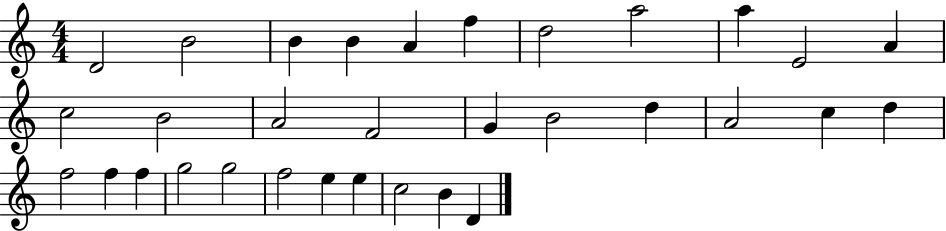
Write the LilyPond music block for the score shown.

{
  \clef treble
  \numericTimeSignature
  \time 4/4
  \key c \major
  d'2 b'2 | b'4 b'4 a'4 f''4 | d''2 a''2 | a''4 e'2 a'4 | \break c''2 b'2 | a'2 f'2 | g'4 b'2 d''4 | a'2 c''4 d''4 | \break f''2 f''4 f''4 | g''2 g''2 | f''2 e''4 e''4 | c''2 b'4 d'4 | \break \bar "|."
}